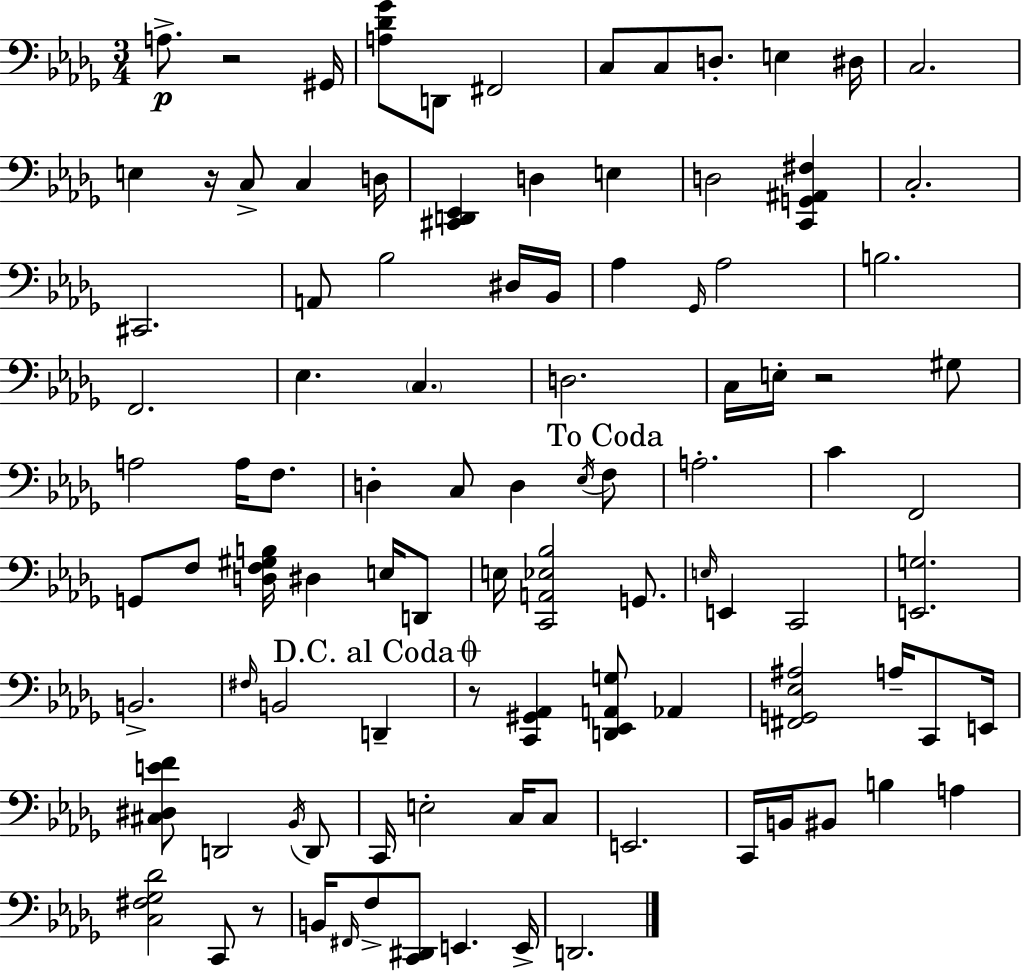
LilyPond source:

{
  \clef bass
  \numericTimeSignature
  \time 3/4
  \key bes \minor
  a8.->\p r2 gis,16 | <a des' ges'>8 d,8 fis,2 | c8 c8 d8.-. e4 dis16 | c2. | \break e4 r16 c8-> c4 d16 | <cis, d, ees,>4 d4 e4 | d2 <c, g, ais, fis>4 | c2.-. | \break cis,2. | a,8 bes2 dis16 bes,16 | aes4 \grace { ges,16 } aes2 | b2. | \break f,2. | ees4. \parenthesize c4. | d2. | c16 e16-. r2 gis8 | \break a2 a16 f8. | d4-. c8 d4 \acciaccatura { ees16 } f8 | \once \override Score.RehearsalMark.break-visibility = #begin-of-line-invisible \once \override Score.RehearsalMark.self-alignment-X = #RIGHT \mark "To Coda" a2.-. | c'4 f,2 | \break g,8 f8 <d f gis b>16 dis4 e16 d,8 | e16 <c, a, ees bes>2 g,8. | \grace { e16 } e,4 c,2 | <e, g>2. | \break b,2.-> | \grace { fis16 } b,2 d,4-- | \once \override Score.RehearsalMark.break-visibility = #begin-of-line-invisible \once \override Score.RehearsalMark.self-alignment-X = #RIGHT \mark "D.C. al Coda" <>^\markup { \musicglyph "scripts.coda" } r8 <c, gis, aes,>4 <d, ees, a, g>8 aes,4 | <fis, g, ees ais>2 a16-- c,8 e,16 | \break <cis dis e' f'>8 d,2 \acciaccatura { bes,16 } d,8 | c,16 e2-. c16 c8 | e,2. | c,16 b,16 bis,8 b4 a4 | \break <c fis ges des'>2 c,8 r8 | b,16 \grace { fis,16 } f8-> <c, dis,>8 e,4. e,16-> | d,2. | \bar "|."
}